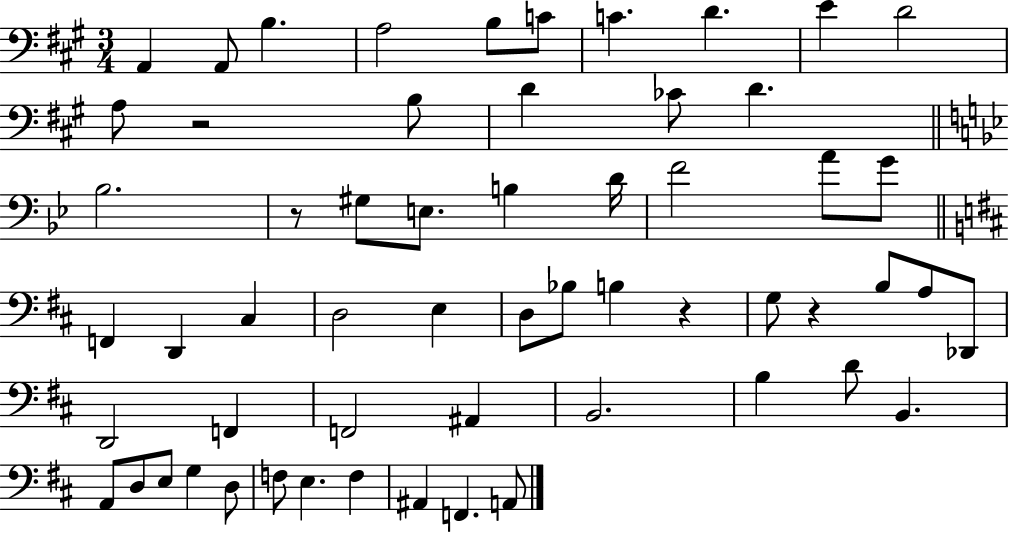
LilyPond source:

{
  \clef bass
  \numericTimeSignature
  \time 3/4
  \key a \major
  a,4 a,8 b4. | a2 b8 c'8 | c'4. d'4. | e'4 d'2 | \break a8 r2 b8 | d'4 ces'8 d'4. | \bar "||" \break \key g \minor bes2. | r8 gis8 e8. b4 d'16 | f'2 a'8 g'8 | \bar "||" \break \key d \major f,4 d,4 cis4 | d2 e4 | d8 bes8 b4 r4 | g8 r4 b8 a8 des,8 | \break d,2 f,4 | f,2 ais,4 | b,2. | b4 d'8 b,4. | \break a,8 d8 e8 g4 d8 | f8 e4. f4 | ais,4 f,4. a,8 | \bar "|."
}